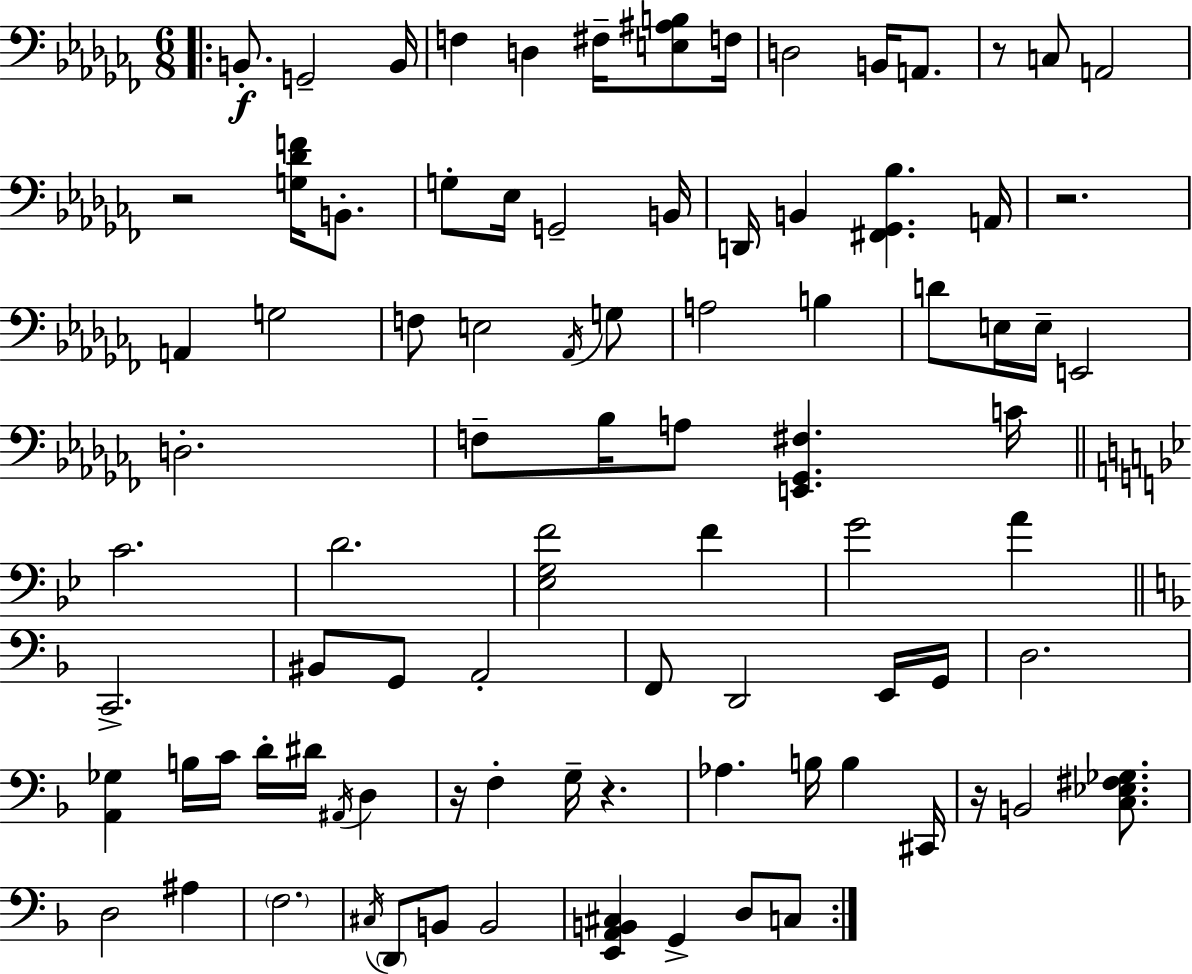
{
  \clef bass
  \numericTimeSignature
  \time 6/8
  \key aes \minor
  \repeat volta 2 { \bar ".|:" b,8.-.\f g,2-- b,16 | f4 d4 fis16-- <e ais b>8 f16 | d2 b,16 a,8. | r8 c8 a,2 | \break r2 <g des' f'>16 b,8.-. | g8-. ees16 g,2-- b,16 | d,16 b,4 <fis, ges, bes>4. a,16 | r2. | \break a,4 g2 | f8 e2 \acciaccatura { aes,16 } g8 | a2 b4 | d'8 e16 e16-- e,2 | \break d2.-. | f8-- bes16 a8 <e, ges, fis>4. c'16 | \bar "||" \break \key bes \major c'2. | d'2. | <ees g f'>2 f'4 | g'2 a'4 | \break \bar "||" \break \key f \major c,2.-> | bis,8 g,8 a,2-. | f,8 d,2 e,16 g,16 | d2. | \break <a, ges>4 b16 c'16 d'16-. dis'16 \acciaccatura { ais,16 } d4 | r16 f4-. g16-- r4. | aes4. b16 b4 cis,16 | r16 b,2 <c ees fis ges>8. | \break d2 ais4 | \parenthesize f2. | \acciaccatura { cis16 } \parenthesize d,8 b,8 b,2 | <e, a, b, cis>4 g,4-> d8 c8 | \break }
}